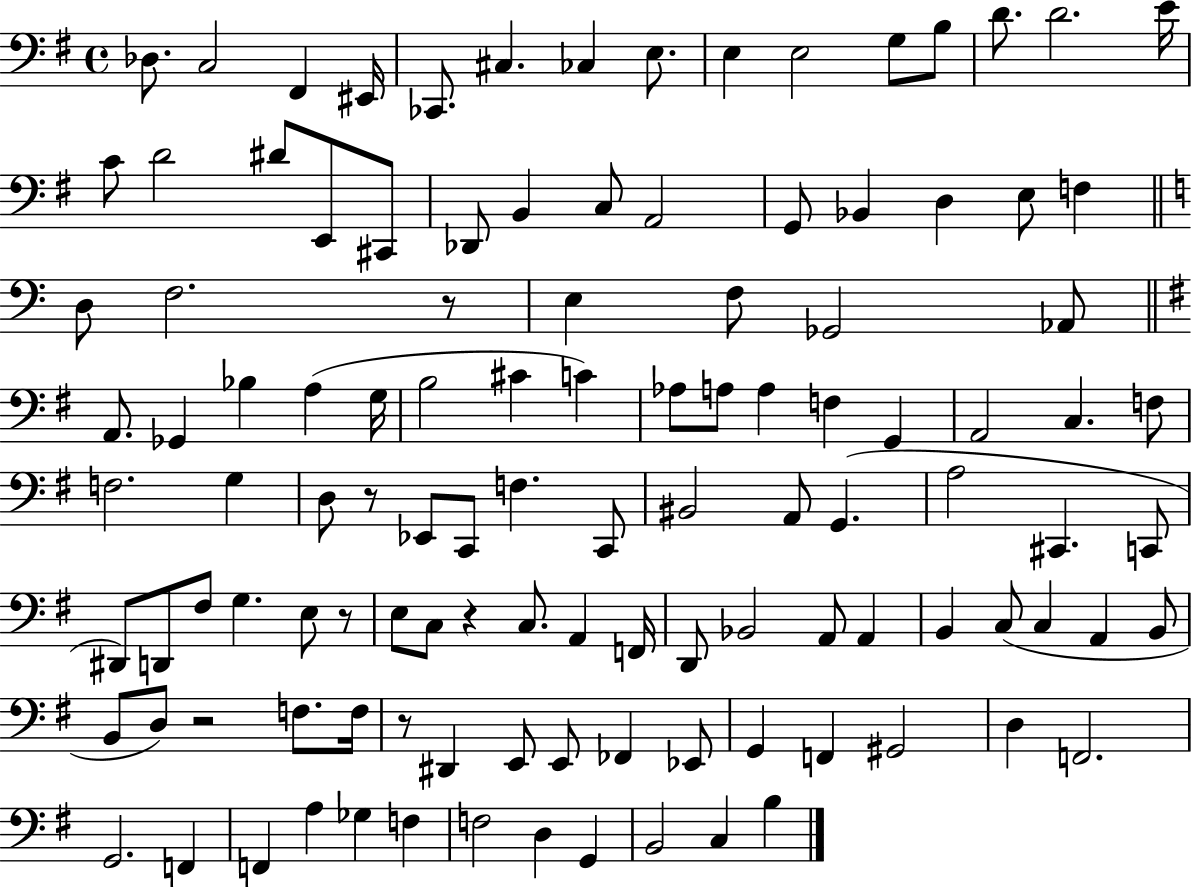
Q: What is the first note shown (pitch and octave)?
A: Db3